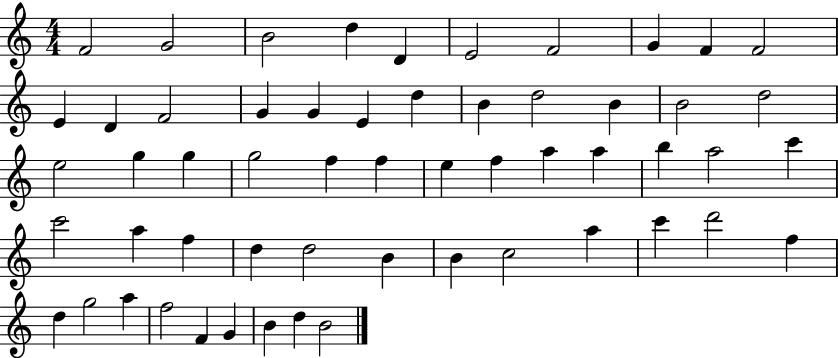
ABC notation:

X:1
T:
M:4/4
L:1/8
K:C
F4 G4 | B4 d2 D2 | E4 F4 | G2 F2 F4 |
E2 D2 F4 | G2 G2 E2 d2 | B2 d4 B2 | B4 d4 |
e4 g2 g2 | g4 f2 f2 | e2 f2 a2 a2 | b2 a4 c'2 |
c'4 a2 f2 | d2 d4 B2 | B2 c4 a2 | c'2 d'4 f2 |
d2 g4 a2 | f4 F2 G2 | B2 d2 B4 |]